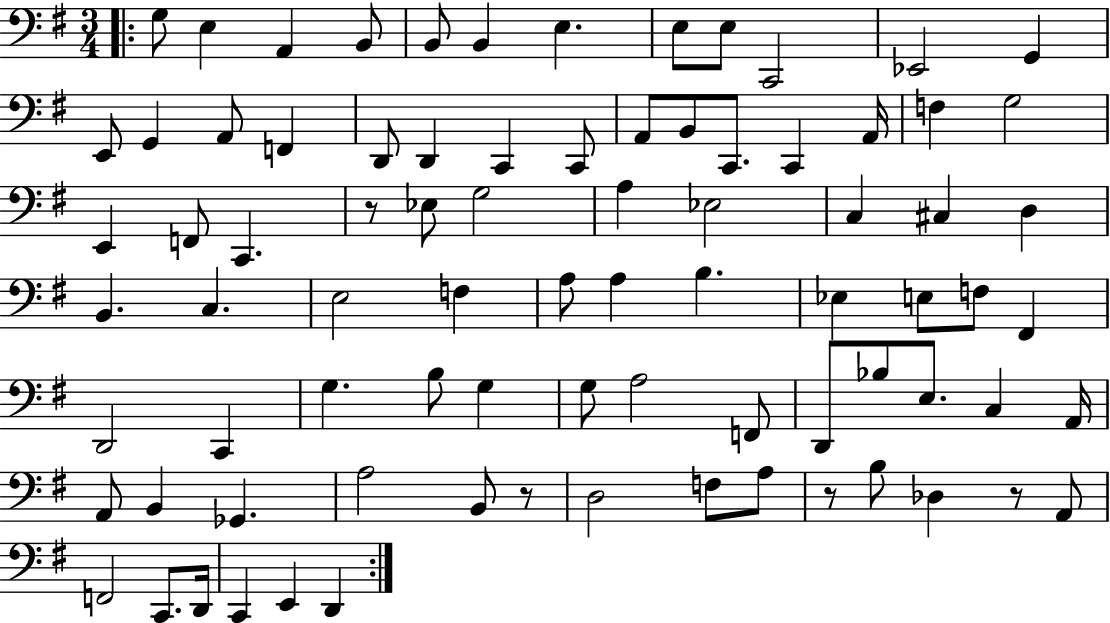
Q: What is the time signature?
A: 3/4